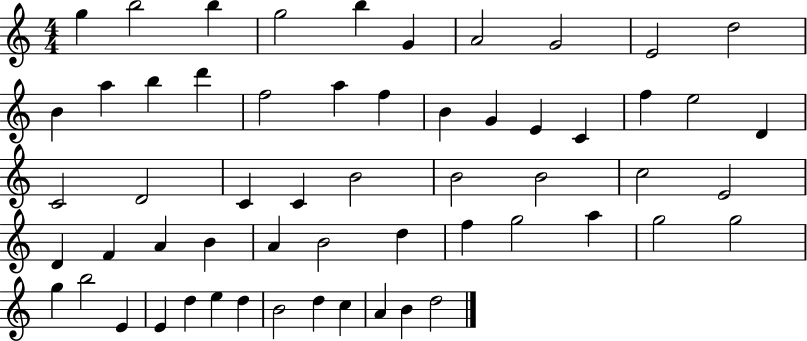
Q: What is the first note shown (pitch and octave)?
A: G5